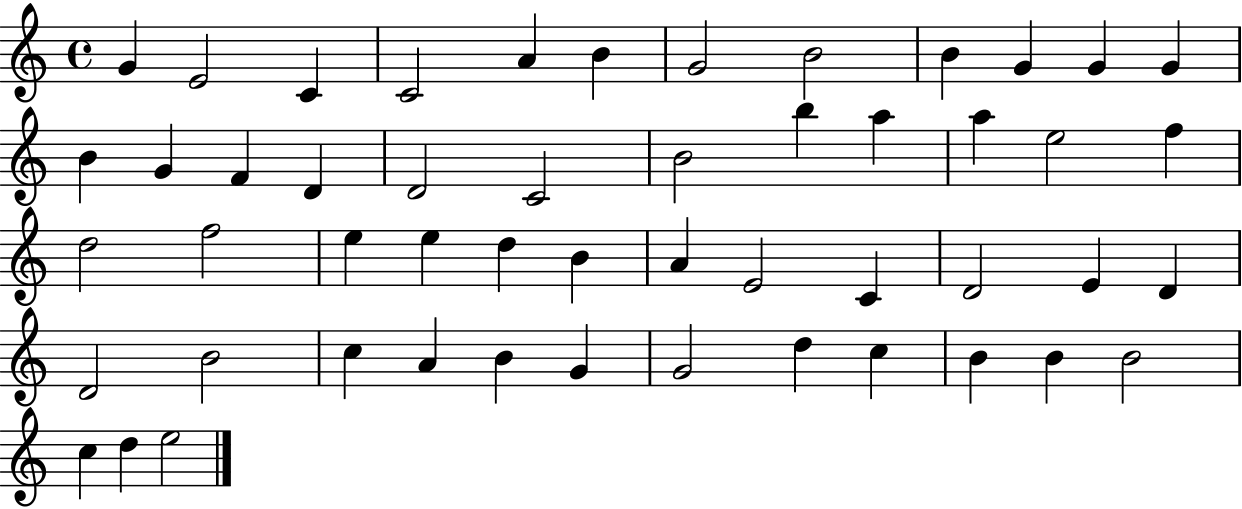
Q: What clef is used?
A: treble